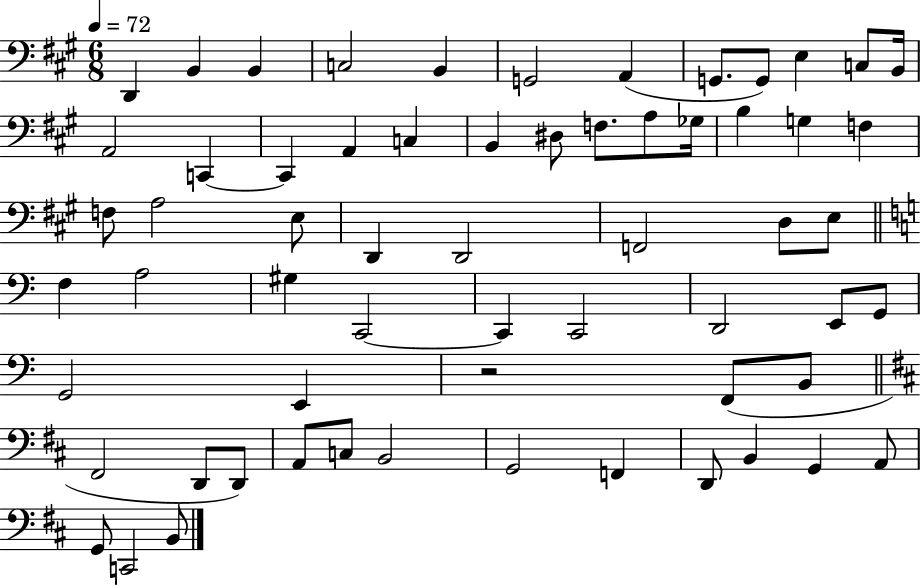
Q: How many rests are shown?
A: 1